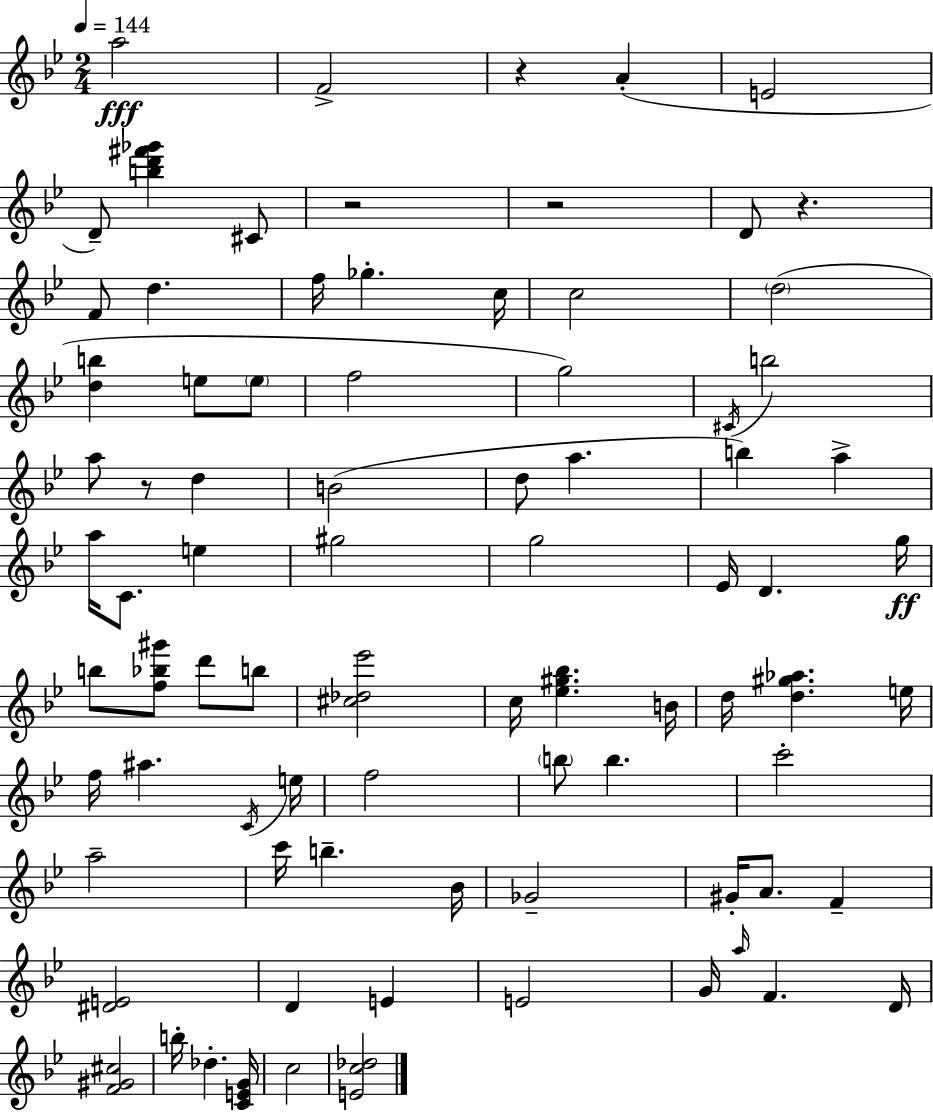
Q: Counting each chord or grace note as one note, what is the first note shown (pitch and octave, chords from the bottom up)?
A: A5